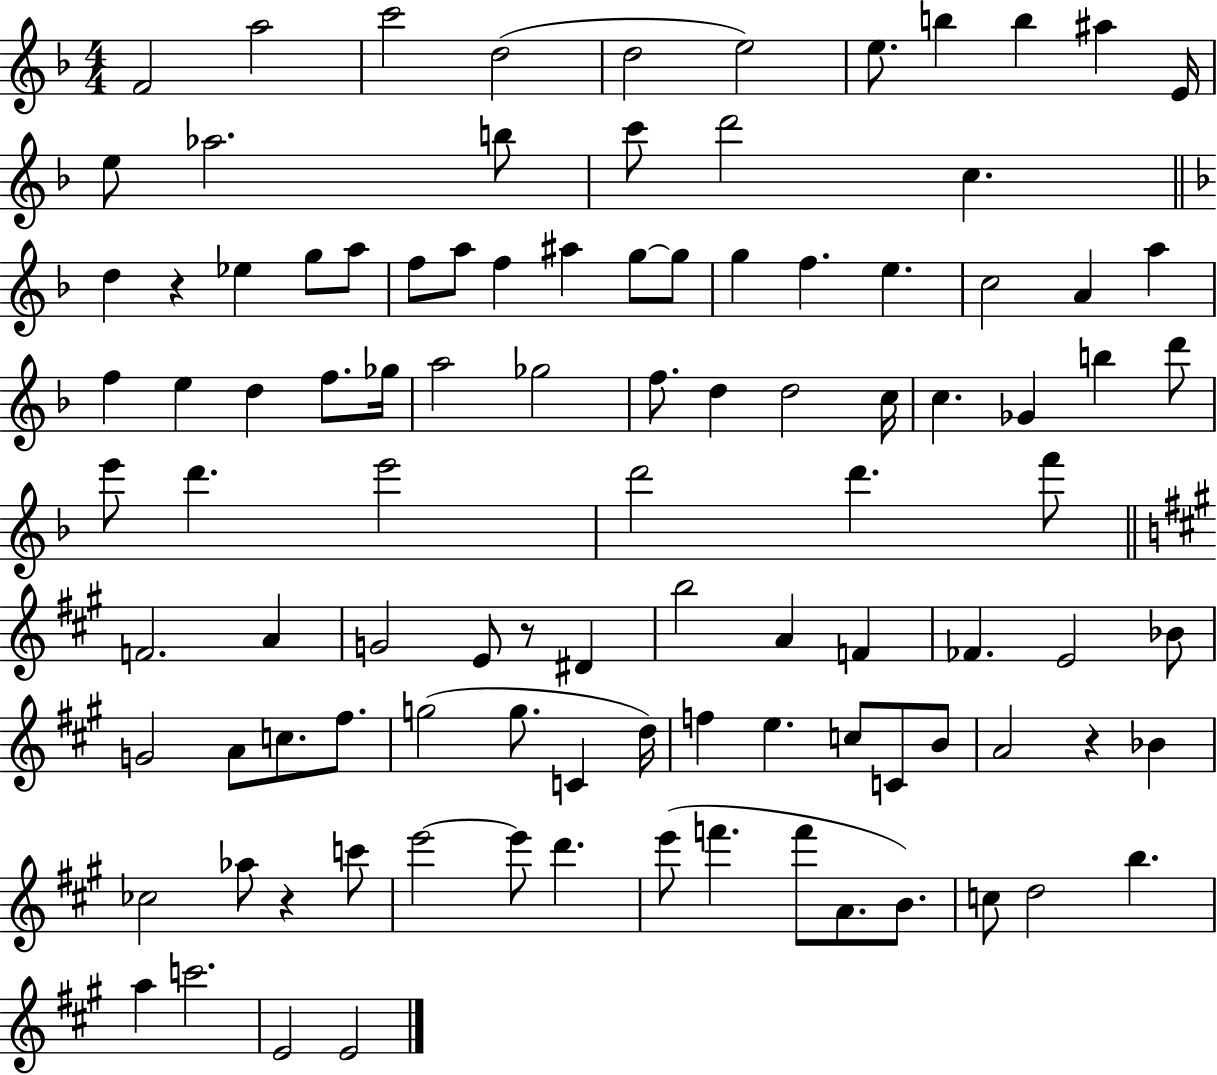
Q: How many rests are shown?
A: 4